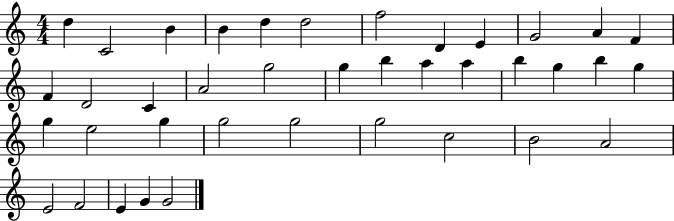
X:1
T:
M:4/4
L:1/8
K:C
d2 C4 B2 | B2 d2 d4 | f4 D2 E2 | G4 A2 F2 |
F2 D4 C2 | A4 g4 | g2 b2 a2 a2 | b2 g2 b2 g2 |
g2 e4 g2 | g4 g4 | g4 c4 | B4 A4 |
E4 F4 | E2 G2 G4 |]